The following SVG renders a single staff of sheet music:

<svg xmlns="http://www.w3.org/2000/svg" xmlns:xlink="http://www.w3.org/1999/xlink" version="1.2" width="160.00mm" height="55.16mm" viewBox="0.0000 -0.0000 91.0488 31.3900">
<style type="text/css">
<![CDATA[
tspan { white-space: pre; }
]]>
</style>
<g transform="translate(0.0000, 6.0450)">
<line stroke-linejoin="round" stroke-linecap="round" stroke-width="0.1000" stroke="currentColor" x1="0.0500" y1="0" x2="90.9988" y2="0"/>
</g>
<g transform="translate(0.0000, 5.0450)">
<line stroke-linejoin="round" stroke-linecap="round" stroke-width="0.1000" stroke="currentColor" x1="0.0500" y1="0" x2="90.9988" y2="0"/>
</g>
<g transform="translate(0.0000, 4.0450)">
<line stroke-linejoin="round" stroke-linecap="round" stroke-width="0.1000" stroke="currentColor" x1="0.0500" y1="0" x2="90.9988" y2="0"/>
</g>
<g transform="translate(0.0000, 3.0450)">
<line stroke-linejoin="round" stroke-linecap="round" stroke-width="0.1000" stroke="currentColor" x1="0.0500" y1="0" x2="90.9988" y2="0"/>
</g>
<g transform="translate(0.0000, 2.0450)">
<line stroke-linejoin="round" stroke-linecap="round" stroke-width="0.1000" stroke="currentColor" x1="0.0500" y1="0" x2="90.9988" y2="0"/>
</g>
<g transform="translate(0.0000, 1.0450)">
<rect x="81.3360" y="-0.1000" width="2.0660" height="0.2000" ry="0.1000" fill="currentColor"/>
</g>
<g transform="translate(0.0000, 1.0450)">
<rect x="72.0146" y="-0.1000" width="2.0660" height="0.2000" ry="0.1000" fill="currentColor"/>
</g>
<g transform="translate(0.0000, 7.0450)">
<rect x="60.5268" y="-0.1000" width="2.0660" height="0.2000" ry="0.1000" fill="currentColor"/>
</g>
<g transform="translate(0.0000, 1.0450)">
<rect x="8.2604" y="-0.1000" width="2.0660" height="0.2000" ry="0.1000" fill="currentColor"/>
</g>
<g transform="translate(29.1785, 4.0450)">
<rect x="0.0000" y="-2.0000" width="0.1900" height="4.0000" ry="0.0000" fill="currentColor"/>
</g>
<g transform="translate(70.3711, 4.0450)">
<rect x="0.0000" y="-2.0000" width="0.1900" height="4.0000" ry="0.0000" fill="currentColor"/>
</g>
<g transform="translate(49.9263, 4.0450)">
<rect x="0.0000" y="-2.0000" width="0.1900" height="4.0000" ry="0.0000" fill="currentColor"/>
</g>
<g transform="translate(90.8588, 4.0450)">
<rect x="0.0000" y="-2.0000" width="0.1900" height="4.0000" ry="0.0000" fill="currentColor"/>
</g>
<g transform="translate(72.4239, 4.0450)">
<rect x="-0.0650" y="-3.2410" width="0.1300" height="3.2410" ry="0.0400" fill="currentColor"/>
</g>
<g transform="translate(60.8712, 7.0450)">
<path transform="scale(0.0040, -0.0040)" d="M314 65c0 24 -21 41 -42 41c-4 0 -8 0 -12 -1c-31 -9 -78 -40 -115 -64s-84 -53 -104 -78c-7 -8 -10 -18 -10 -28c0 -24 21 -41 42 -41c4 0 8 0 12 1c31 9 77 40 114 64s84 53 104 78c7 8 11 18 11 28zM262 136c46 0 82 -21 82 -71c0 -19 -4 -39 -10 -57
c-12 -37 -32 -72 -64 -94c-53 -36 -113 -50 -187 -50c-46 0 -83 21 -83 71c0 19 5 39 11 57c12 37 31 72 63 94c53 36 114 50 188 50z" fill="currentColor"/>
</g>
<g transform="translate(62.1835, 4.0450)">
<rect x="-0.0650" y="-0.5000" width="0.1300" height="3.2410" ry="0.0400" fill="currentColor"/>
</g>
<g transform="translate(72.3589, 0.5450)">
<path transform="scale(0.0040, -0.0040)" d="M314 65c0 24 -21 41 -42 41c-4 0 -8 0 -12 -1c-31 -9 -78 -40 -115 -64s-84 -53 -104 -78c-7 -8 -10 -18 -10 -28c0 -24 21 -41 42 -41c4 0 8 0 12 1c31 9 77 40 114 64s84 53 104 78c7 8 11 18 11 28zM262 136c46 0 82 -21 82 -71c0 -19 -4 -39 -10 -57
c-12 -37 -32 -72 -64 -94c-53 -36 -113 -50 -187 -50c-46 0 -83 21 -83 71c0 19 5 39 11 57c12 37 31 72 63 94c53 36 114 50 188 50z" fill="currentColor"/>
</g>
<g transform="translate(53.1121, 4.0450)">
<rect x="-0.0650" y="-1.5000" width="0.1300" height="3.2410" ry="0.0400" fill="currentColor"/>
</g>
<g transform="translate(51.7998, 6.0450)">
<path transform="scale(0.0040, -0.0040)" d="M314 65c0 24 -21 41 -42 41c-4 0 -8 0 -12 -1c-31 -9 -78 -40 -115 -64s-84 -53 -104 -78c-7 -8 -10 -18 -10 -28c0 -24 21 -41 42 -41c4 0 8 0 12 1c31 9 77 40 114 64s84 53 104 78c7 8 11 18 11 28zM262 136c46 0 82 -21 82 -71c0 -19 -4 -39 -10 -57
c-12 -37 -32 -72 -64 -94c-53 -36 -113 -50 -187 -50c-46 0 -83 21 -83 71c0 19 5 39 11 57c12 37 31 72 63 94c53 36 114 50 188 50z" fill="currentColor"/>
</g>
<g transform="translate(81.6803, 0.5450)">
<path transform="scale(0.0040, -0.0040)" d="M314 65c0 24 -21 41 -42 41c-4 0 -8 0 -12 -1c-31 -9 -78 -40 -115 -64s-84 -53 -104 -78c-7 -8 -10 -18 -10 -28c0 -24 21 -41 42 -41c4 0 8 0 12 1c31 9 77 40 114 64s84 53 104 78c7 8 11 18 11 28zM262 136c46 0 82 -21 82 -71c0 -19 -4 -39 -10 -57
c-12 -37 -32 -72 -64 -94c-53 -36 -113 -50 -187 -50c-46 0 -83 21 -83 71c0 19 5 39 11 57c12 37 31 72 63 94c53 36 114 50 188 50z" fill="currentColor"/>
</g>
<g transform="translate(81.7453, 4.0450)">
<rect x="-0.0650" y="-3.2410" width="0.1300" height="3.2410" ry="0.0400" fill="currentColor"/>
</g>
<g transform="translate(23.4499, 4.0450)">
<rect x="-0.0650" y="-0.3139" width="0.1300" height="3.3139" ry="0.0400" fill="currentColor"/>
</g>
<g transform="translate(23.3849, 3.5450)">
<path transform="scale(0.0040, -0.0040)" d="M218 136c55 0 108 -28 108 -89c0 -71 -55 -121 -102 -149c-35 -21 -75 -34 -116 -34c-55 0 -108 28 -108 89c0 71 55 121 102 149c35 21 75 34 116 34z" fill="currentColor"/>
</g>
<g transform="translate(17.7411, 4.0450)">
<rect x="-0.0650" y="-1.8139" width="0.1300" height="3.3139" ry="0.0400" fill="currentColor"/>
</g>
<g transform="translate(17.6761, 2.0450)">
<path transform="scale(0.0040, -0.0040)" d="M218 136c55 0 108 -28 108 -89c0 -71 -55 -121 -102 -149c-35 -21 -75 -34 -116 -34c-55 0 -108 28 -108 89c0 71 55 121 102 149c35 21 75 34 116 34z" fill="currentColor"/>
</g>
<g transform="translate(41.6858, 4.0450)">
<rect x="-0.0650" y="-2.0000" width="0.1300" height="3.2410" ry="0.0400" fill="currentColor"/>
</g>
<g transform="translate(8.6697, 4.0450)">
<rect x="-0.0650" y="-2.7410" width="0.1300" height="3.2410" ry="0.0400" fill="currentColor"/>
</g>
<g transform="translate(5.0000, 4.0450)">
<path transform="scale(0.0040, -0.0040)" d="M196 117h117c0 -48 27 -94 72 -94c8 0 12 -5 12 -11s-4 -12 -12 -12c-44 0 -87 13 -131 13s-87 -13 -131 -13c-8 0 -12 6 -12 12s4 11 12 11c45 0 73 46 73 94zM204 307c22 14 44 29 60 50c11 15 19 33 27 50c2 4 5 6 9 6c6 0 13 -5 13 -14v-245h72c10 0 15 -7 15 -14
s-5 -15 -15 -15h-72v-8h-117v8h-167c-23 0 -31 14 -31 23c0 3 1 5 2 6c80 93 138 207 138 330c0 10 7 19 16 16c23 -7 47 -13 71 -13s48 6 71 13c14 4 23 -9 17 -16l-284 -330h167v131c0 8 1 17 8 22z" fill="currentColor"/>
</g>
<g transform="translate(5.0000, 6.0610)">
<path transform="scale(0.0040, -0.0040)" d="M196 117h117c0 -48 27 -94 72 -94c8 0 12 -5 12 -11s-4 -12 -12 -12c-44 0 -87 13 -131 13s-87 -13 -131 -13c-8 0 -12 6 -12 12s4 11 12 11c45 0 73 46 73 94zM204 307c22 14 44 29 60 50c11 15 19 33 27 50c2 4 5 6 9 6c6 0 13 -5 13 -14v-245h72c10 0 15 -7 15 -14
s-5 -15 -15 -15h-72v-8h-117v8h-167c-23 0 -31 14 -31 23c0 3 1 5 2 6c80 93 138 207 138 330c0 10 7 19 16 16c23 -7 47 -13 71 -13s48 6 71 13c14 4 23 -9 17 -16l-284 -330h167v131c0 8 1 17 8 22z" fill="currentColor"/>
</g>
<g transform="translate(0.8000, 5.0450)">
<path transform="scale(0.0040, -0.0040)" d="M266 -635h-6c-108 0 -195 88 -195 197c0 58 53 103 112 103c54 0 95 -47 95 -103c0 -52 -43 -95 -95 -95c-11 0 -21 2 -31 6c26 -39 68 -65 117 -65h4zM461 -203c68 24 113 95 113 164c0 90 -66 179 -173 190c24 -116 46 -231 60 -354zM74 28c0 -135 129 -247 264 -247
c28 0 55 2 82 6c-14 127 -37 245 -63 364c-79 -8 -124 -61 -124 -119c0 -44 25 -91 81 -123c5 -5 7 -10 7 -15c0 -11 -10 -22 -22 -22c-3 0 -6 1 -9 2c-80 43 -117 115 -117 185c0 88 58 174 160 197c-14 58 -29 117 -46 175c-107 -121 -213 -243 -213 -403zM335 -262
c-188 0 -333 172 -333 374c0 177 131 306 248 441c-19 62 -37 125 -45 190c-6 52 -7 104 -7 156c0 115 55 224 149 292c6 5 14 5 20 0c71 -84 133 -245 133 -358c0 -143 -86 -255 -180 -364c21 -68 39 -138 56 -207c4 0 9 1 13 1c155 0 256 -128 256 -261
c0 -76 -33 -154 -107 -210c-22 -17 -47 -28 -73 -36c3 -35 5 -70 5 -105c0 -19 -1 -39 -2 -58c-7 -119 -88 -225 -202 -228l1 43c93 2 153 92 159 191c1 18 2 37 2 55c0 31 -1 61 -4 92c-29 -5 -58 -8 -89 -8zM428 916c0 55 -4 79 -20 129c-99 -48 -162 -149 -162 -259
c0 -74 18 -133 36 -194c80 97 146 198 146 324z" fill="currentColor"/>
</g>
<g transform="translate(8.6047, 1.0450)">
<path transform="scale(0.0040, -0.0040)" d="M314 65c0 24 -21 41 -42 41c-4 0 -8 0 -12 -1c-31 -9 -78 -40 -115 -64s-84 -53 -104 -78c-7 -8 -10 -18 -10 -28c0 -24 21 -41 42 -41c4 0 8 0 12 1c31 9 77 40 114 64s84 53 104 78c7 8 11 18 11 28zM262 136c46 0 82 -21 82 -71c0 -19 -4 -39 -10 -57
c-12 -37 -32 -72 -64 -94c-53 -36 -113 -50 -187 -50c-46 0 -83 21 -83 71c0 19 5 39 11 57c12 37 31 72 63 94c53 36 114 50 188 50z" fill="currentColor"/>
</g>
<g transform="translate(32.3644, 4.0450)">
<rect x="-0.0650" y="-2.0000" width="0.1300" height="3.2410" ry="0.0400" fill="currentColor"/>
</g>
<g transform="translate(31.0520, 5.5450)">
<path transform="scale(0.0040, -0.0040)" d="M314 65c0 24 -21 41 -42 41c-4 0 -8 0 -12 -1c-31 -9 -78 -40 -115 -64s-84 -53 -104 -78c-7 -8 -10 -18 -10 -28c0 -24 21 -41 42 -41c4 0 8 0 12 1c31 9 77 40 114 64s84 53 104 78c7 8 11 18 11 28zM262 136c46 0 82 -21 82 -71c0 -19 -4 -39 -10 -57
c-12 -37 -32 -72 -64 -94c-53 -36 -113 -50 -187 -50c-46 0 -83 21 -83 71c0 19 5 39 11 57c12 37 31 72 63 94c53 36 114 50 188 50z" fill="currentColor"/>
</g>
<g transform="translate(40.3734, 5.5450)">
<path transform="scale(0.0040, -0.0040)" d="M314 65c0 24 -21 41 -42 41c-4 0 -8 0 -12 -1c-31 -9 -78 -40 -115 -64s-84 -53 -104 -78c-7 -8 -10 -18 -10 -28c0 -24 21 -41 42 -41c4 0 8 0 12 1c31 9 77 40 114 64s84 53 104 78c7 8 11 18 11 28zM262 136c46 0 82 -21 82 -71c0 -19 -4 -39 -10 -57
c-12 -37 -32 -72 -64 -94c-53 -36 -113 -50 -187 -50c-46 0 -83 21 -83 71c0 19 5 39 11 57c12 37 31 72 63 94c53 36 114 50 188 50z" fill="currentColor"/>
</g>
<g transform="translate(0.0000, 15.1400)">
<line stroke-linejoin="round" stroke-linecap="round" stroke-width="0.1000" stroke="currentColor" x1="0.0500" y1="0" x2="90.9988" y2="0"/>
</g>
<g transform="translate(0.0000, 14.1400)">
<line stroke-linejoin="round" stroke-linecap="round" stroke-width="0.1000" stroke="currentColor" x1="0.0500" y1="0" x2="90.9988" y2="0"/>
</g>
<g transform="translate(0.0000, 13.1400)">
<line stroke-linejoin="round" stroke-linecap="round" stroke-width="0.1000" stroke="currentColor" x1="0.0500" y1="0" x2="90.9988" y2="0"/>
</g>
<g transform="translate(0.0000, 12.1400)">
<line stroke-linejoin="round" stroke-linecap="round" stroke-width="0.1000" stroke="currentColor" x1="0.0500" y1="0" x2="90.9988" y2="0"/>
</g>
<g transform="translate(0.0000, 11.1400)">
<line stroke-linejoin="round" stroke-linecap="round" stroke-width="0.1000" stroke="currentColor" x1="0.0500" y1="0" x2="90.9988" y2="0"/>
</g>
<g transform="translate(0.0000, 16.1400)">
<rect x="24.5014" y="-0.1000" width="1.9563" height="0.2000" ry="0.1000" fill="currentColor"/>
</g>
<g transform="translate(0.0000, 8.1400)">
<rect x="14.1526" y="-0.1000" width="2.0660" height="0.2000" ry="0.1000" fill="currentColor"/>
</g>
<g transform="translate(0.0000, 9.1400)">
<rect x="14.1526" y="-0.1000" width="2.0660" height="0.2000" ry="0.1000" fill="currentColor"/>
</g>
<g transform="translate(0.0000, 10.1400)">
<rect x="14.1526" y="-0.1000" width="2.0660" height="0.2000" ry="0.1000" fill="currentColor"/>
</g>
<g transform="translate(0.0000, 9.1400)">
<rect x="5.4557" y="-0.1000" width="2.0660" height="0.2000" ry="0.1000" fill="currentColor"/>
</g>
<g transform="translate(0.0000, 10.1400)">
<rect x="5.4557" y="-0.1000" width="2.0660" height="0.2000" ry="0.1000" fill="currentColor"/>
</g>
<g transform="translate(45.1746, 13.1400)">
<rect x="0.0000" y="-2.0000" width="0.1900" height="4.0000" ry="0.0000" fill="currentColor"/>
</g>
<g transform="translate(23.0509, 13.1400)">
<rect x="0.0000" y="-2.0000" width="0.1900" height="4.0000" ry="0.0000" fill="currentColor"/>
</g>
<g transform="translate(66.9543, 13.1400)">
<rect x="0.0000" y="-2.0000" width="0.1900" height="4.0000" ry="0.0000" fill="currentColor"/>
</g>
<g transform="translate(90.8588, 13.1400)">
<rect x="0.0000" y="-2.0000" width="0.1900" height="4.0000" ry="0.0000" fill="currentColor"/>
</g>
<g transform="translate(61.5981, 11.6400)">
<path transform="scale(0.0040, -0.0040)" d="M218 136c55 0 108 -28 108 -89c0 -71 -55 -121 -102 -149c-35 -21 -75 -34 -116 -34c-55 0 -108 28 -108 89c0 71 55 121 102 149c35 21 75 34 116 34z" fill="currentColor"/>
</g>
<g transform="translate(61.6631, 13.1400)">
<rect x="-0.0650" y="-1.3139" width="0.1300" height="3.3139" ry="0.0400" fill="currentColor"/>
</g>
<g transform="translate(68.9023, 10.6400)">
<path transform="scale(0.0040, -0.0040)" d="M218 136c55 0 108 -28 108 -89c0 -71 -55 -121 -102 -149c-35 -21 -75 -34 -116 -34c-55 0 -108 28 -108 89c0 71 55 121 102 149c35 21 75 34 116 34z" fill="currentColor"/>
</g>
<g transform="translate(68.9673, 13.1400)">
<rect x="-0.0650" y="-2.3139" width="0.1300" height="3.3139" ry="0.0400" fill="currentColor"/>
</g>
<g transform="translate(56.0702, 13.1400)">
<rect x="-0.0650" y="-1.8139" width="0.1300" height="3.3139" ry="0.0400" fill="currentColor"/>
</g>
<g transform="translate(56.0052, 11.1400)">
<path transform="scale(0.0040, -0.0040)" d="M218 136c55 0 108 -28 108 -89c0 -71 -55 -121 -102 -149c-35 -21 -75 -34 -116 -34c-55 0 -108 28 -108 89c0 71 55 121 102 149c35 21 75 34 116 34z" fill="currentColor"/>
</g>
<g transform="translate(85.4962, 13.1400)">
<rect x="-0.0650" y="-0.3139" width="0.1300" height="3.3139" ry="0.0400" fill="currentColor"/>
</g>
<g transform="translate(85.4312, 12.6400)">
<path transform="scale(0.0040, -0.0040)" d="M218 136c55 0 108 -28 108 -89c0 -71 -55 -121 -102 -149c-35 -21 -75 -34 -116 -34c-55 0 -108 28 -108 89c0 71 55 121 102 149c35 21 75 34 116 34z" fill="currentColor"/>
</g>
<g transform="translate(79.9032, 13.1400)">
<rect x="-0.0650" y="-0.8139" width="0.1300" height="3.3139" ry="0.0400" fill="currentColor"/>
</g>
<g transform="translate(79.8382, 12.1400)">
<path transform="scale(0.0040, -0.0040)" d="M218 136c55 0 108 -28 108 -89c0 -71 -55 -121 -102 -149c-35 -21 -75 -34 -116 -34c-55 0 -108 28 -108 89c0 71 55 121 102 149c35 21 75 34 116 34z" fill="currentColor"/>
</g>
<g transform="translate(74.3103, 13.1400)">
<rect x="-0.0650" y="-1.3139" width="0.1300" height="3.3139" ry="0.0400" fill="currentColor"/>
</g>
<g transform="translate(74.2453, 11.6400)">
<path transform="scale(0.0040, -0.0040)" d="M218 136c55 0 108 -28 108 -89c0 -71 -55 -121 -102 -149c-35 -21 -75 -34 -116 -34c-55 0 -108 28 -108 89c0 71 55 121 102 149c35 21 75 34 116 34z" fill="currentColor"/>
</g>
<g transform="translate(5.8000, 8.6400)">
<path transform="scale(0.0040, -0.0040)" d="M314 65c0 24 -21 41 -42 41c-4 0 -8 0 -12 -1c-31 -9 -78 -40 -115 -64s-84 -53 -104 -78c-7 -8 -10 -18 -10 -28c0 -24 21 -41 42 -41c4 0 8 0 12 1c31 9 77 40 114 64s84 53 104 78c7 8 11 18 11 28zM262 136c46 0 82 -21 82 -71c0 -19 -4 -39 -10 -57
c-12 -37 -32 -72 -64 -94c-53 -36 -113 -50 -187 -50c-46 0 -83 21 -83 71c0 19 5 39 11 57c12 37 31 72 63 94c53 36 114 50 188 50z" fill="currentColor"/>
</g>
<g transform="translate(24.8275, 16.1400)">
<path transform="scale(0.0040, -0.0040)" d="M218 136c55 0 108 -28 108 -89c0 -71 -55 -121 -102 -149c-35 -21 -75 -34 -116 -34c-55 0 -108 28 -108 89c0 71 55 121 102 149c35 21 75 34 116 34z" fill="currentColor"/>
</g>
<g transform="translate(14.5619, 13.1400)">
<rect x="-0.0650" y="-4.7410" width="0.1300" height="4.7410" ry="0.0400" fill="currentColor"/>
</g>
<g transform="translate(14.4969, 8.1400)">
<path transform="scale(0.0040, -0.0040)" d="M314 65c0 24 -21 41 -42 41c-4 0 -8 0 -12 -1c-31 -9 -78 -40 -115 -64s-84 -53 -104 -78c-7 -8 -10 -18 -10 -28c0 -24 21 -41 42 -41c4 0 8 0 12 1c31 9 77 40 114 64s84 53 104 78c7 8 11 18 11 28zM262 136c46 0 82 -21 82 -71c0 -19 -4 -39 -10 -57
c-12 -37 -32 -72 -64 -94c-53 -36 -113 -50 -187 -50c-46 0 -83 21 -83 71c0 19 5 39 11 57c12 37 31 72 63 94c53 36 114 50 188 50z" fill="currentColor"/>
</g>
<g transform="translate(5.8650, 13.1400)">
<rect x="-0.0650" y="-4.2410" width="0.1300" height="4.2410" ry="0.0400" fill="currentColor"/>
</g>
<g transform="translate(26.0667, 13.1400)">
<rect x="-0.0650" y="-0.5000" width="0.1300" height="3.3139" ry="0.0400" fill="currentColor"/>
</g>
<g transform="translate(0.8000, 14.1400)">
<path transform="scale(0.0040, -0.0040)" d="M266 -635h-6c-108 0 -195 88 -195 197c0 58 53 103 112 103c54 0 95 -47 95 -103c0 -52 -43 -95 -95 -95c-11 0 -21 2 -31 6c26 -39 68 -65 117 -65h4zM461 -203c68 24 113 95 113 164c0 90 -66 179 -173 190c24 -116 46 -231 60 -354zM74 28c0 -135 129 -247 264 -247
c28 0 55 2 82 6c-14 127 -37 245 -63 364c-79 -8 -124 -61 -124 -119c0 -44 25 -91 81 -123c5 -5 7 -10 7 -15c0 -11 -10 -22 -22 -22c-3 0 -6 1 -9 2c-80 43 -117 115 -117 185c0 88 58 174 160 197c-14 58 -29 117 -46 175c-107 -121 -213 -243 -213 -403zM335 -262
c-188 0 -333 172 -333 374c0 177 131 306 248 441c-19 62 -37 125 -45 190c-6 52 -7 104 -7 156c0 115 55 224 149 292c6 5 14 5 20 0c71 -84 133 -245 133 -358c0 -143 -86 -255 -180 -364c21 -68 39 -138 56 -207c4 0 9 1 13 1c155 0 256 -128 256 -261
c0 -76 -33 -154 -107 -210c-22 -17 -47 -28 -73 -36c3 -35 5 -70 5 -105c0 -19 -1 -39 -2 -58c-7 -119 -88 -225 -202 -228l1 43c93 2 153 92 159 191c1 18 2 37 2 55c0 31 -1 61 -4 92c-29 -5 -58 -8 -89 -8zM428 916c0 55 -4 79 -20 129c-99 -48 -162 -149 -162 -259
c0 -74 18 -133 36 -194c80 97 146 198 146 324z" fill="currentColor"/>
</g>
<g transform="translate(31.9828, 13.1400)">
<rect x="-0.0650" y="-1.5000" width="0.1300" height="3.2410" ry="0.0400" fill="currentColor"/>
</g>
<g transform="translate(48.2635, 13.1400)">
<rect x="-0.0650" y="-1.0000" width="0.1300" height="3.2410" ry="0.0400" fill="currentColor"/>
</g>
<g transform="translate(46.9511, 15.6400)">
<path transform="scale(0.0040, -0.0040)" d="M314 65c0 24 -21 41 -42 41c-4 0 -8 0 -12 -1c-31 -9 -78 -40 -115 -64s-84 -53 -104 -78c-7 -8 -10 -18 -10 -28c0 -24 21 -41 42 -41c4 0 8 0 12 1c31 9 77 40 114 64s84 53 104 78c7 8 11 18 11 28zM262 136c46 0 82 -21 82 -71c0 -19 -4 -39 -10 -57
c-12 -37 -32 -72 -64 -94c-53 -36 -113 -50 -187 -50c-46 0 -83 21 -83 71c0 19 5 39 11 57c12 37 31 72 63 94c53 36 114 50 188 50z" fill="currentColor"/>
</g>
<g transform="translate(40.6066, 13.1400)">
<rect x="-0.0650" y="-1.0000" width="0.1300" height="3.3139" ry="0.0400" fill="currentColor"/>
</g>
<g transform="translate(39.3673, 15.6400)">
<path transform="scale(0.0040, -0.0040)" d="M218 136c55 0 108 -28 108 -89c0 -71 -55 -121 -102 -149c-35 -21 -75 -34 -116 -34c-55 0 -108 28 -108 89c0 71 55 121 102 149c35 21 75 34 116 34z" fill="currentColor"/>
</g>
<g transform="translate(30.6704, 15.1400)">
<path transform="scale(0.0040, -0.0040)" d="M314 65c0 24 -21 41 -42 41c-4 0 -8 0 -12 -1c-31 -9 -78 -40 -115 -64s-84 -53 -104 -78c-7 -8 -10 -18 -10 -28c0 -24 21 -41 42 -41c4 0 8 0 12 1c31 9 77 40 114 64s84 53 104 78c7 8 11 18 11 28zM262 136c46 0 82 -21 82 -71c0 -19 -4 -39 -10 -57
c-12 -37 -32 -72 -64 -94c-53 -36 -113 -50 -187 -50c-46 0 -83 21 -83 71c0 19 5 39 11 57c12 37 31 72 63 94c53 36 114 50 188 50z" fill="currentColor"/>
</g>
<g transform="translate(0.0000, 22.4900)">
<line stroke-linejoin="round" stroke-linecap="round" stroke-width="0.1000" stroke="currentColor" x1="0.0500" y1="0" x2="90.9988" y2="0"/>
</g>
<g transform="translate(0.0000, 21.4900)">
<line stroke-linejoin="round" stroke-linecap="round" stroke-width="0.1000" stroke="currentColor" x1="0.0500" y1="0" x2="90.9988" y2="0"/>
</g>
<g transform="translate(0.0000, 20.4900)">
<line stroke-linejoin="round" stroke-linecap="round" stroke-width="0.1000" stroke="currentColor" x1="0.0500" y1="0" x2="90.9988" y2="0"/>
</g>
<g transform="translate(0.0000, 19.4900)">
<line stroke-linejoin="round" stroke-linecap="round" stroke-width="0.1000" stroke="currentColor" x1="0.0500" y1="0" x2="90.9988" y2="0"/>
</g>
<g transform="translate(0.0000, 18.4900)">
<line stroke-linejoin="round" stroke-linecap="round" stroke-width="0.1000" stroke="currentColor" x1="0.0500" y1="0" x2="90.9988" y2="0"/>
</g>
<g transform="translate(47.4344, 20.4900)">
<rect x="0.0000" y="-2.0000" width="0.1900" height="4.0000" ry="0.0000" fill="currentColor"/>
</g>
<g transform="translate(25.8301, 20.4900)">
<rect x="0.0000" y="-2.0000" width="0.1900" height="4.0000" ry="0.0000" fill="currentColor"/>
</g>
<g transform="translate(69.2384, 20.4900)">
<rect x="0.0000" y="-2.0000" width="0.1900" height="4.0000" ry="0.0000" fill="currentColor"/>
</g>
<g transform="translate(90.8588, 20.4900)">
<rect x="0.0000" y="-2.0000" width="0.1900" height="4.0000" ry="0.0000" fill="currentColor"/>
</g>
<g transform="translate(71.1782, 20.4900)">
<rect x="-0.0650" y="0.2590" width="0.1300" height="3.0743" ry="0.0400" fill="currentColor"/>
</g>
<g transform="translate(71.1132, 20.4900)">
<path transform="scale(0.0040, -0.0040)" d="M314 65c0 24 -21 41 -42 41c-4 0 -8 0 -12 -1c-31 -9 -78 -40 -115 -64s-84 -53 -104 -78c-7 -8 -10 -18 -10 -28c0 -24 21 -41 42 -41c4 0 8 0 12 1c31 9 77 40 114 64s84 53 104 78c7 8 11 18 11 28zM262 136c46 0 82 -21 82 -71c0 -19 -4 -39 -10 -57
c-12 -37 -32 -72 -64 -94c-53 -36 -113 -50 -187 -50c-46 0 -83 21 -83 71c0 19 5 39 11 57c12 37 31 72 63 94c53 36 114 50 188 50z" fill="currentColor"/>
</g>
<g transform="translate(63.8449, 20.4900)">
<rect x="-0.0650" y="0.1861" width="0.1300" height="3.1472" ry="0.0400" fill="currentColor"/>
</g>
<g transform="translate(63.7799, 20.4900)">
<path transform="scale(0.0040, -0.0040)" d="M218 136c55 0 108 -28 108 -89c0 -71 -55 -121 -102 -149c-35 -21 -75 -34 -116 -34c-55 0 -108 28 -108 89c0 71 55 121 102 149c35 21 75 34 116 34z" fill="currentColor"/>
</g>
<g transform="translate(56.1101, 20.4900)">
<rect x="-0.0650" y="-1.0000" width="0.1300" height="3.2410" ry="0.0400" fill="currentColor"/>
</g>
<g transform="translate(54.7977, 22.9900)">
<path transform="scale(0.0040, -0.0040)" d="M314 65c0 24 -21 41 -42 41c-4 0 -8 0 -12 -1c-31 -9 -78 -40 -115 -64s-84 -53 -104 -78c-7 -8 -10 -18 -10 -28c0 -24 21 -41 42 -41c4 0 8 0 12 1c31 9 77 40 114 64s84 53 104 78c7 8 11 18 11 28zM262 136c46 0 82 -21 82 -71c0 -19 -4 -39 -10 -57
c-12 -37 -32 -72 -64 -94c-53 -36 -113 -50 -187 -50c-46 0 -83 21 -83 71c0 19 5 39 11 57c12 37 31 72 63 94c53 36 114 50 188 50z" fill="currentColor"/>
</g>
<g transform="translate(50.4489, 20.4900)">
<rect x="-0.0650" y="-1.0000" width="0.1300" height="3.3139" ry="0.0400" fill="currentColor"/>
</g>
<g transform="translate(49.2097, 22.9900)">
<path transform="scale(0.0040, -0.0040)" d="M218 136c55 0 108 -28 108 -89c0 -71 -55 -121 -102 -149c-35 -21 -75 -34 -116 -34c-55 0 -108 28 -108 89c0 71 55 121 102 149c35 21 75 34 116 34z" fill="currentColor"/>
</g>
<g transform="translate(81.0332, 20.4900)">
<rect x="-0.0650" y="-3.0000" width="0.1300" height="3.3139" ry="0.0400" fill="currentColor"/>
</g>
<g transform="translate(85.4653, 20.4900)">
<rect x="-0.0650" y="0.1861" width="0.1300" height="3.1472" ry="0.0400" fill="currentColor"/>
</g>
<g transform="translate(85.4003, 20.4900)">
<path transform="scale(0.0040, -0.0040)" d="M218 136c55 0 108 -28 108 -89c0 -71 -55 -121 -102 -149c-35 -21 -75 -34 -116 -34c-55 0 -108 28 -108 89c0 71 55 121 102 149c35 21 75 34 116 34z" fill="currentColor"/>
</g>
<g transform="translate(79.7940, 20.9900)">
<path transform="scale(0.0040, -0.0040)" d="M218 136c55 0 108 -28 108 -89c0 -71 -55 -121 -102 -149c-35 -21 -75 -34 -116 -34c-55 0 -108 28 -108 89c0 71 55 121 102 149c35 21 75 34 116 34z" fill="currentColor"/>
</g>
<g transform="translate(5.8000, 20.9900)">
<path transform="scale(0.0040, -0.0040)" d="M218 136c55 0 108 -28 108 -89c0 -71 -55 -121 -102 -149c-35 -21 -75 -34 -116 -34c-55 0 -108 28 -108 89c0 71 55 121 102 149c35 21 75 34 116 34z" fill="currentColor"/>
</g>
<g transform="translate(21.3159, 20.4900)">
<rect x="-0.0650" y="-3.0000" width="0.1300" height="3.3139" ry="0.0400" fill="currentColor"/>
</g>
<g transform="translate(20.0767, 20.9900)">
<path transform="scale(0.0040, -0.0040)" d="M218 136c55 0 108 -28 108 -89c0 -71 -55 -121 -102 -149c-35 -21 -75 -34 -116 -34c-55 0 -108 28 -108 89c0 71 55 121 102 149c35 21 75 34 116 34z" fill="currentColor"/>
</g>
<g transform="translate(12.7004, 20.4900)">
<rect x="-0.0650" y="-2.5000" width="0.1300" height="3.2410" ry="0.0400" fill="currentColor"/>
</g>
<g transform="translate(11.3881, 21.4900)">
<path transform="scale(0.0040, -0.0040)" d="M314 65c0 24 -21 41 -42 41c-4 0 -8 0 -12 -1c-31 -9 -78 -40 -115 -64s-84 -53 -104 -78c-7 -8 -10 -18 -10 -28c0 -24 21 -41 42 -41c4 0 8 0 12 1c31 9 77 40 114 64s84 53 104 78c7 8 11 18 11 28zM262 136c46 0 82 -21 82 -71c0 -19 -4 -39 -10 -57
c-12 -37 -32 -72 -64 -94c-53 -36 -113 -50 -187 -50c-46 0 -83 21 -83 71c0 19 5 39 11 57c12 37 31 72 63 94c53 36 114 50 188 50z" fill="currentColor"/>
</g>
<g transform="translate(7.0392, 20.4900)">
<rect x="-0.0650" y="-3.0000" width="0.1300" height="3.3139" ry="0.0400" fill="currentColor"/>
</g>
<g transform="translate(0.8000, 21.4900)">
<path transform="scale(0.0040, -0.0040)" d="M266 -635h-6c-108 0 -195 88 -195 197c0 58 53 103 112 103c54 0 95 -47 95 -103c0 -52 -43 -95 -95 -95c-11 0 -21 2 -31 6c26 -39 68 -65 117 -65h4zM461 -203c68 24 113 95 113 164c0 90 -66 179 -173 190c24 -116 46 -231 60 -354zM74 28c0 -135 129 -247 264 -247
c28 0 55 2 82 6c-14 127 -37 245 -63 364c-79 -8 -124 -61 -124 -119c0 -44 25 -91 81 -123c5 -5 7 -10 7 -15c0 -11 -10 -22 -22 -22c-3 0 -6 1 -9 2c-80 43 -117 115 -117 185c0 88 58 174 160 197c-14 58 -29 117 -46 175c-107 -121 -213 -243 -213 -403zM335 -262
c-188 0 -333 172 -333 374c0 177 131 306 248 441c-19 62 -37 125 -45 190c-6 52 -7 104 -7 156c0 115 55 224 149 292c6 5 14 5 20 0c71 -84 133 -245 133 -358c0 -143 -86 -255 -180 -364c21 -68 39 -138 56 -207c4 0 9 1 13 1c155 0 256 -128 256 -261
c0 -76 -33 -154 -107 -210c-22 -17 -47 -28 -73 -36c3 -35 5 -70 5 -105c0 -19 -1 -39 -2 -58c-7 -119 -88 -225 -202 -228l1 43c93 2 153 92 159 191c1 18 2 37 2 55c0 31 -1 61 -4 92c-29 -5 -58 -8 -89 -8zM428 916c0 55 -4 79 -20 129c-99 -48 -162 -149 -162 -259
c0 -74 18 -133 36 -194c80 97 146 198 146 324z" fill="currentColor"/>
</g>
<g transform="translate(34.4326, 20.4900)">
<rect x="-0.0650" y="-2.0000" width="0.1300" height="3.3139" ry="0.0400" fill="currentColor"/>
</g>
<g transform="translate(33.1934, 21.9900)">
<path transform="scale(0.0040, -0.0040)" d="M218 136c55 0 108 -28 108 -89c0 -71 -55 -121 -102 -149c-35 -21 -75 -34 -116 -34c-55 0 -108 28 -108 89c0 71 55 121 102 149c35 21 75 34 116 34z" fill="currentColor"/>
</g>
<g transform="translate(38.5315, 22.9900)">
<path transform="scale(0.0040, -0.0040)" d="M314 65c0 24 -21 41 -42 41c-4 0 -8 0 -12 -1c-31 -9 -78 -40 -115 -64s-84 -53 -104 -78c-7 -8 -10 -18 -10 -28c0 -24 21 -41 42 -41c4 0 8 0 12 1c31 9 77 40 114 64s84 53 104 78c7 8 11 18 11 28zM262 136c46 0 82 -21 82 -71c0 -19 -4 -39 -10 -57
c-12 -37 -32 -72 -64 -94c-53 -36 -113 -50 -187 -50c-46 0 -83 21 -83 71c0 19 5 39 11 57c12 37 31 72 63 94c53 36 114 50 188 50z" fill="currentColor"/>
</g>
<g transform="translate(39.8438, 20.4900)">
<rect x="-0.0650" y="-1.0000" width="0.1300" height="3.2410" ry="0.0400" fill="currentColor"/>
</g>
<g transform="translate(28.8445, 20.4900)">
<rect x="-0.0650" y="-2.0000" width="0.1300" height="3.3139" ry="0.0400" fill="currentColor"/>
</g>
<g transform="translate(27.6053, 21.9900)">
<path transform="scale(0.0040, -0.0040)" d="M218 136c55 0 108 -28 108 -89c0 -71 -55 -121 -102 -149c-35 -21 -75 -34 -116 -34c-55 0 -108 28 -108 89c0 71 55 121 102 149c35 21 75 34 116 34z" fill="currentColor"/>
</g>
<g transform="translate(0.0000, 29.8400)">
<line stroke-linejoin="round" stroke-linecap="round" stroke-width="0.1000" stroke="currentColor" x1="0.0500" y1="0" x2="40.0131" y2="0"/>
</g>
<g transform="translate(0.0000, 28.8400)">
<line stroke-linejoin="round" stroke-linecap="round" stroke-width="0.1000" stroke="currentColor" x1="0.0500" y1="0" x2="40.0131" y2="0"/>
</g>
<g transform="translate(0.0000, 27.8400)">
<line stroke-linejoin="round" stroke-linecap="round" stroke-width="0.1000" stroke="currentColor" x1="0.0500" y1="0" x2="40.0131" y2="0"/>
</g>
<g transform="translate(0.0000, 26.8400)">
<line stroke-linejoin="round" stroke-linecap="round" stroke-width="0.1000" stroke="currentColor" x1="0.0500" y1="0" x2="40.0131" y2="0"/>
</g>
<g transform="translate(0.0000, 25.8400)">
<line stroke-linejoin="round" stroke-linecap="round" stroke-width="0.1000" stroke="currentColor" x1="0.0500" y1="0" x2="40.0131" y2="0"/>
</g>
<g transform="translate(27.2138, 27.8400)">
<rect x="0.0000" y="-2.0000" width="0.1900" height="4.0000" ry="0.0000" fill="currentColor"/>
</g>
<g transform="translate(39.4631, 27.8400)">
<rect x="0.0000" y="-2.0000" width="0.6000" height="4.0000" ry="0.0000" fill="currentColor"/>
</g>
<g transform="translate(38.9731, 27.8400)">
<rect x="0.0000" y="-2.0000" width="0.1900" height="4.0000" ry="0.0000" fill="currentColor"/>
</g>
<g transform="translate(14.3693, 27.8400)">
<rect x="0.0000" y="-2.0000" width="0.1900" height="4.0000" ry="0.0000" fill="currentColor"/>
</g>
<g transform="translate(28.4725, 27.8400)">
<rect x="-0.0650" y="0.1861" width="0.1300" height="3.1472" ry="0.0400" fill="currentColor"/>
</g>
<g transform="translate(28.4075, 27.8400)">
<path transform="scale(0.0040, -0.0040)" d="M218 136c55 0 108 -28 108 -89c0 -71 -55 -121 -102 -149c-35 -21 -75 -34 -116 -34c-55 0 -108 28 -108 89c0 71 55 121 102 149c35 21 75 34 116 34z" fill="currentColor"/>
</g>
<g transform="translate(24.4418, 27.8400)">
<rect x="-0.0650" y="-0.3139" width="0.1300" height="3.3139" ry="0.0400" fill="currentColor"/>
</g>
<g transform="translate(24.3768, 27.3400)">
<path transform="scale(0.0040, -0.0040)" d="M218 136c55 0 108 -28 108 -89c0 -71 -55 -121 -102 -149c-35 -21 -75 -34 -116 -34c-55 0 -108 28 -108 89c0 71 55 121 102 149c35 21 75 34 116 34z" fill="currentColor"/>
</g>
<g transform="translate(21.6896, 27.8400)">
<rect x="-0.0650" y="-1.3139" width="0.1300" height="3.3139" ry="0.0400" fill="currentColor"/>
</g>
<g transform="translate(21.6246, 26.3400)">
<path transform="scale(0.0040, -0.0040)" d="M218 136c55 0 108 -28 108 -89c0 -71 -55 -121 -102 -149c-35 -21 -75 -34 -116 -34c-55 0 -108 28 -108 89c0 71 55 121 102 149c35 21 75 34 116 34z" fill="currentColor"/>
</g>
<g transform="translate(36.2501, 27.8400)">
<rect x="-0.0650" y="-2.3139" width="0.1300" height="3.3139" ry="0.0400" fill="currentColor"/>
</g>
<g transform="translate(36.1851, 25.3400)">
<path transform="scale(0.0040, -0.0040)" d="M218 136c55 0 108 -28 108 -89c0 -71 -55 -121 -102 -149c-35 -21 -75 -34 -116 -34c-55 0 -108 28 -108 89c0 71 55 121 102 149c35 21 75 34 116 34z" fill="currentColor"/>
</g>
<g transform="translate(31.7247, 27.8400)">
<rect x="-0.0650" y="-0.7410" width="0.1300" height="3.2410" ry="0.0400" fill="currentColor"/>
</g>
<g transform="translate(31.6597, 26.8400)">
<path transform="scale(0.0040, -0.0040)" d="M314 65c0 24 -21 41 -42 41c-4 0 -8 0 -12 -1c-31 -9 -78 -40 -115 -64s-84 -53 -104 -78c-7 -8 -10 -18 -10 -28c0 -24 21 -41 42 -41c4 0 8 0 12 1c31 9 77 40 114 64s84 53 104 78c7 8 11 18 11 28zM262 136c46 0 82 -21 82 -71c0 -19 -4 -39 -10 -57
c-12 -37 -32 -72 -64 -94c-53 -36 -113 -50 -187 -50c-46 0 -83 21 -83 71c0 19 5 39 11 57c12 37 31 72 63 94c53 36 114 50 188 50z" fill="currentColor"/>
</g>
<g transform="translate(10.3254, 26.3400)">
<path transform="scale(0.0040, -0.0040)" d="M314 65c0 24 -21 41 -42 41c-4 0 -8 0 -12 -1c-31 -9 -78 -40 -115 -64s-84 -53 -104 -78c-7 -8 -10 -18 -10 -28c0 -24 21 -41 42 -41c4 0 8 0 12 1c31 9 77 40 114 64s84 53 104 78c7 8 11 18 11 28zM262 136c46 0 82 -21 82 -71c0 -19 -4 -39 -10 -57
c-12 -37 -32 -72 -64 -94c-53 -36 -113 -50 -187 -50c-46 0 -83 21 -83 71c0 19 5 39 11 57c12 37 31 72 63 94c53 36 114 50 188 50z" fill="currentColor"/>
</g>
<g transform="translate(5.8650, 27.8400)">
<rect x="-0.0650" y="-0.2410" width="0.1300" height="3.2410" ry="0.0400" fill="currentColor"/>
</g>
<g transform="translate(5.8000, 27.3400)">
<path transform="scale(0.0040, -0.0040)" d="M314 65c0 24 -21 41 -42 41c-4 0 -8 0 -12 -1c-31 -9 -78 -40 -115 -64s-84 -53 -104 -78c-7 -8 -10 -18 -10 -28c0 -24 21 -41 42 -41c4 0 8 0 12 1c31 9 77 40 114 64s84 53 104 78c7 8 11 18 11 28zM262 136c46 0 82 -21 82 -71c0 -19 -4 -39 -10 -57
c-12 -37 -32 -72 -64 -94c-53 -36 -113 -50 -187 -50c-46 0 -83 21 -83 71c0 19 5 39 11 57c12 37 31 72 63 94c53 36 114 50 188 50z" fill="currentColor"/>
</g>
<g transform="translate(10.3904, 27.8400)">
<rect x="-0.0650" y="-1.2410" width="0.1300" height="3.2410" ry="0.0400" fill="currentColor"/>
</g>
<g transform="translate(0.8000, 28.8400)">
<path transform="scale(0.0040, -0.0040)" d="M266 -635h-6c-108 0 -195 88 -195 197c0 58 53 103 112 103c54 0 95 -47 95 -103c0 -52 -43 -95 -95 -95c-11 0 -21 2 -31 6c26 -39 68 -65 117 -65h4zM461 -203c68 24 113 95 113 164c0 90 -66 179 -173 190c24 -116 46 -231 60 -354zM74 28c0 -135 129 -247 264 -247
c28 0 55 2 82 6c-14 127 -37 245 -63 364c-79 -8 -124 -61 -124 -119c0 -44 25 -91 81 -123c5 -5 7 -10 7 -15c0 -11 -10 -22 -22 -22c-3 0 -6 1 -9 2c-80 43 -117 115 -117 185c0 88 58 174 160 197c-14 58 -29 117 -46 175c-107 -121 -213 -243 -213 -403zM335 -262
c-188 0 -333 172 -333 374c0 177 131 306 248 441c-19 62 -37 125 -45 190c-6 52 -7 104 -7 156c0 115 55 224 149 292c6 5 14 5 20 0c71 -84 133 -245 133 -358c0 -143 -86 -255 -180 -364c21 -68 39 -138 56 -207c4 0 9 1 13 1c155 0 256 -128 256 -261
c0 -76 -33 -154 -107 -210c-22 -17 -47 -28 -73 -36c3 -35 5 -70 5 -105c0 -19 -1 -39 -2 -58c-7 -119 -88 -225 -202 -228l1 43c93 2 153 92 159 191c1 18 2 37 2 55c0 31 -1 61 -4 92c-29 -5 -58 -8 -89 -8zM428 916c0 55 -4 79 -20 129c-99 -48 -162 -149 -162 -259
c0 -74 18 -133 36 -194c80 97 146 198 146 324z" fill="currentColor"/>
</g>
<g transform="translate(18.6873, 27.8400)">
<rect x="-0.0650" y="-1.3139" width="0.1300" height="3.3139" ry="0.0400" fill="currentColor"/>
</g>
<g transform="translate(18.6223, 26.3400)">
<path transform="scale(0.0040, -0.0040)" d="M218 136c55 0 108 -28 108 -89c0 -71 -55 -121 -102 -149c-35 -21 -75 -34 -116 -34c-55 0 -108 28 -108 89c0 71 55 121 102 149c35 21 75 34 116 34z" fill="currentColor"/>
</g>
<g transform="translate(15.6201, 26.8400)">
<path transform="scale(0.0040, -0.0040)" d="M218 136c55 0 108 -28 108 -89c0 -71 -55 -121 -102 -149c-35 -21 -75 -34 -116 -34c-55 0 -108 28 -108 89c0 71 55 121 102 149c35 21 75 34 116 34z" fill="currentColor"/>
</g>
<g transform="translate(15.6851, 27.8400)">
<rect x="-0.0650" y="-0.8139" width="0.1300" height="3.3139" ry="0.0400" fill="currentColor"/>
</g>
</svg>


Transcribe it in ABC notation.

X:1
T:
M:4/4
L:1/8
K:C
a4 f2 c2 | F4 F4 | E4 C4 | b4 b4 |
d'4 e'4 | C2 E4 D2 | D4 f2 e2 | g2 e2 d2 c2 |
A2 G4 A2 | F2 F2 D4 | D2 D4 B2 | B4 A2 B2 |
c4 e4 | d2 e2 e2 c2 | B2 d4 g2 |]